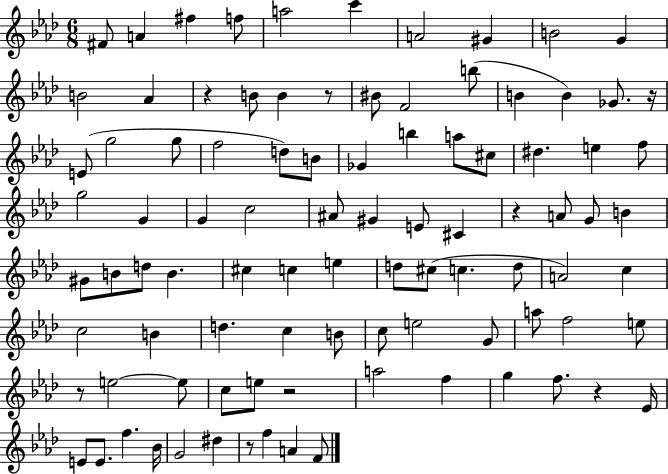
F#4/e A4/q F#5/q F5/e A5/h C6/q A4/h G#4/q B4/h G4/q B4/h Ab4/q R/q B4/e B4/q R/e B#4/e F4/h B5/e B4/q B4/q Gb4/e. R/s E4/e G5/h G5/e F5/h D5/e B4/e Gb4/q B5/q A5/e C#5/e D#5/q. E5/q F5/e G5/h G4/q G4/q C5/h A#4/e G#4/q E4/e C#4/q R/q A4/e G4/e B4/q G#4/e B4/e D5/e B4/q. C#5/q C5/q E5/q D5/e C#5/e C5/q. D5/e A4/h C5/q C5/h B4/q D5/q. C5/q B4/e C5/e E5/h G4/e A5/e F5/h E5/e R/e E5/h E5/e C5/e E5/e R/h A5/h F5/q G5/q F5/e. R/q Eb4/s E4/e E4/e. F5/q. Bb4/s G4/h D#5/q R/e F5/q A4/q F4/e